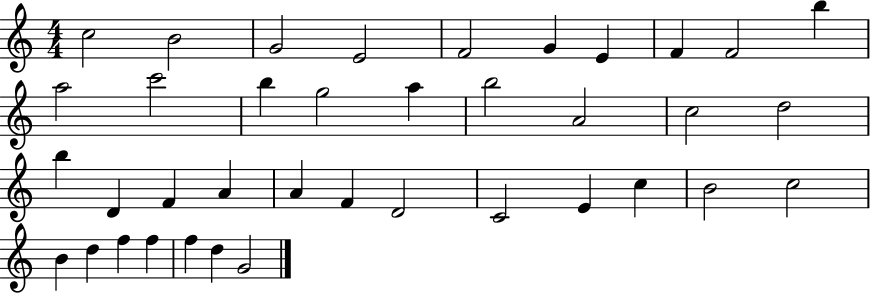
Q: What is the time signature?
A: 4/4